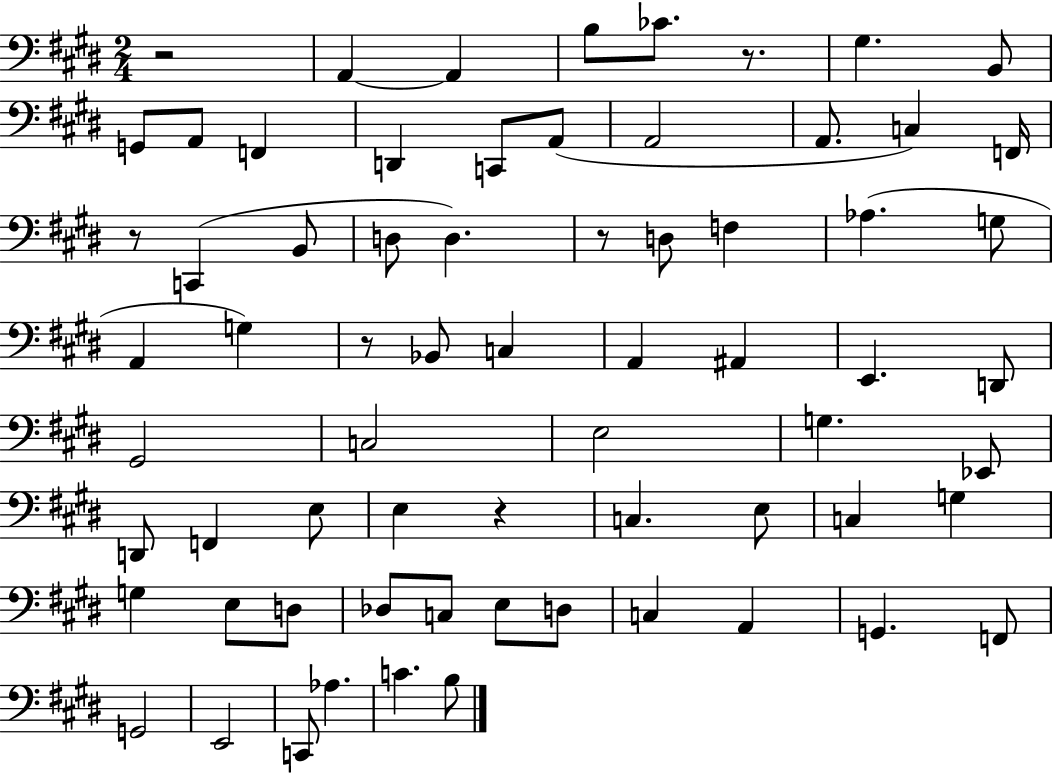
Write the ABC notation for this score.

X:1
T:
M:2/4
L:1/8
K:E clef=bass
z4 | A,,2- A,,2 | B, _C3/2 z3/2 | G,3 B,, |
=G,, A,, =F,,2 | =D,,2 =C,, (A,, | A,,4 | A,,3/2 =C,2) =F,,/2 |
z (=C,,2 B,, | =D, =D,3) | z =D, =F,2 | (_A,3 =G, |
A,,2 =G,2) | z _B,, =C,2 | A,,2 ^A,,2 | E,,3 =D,, |
G,,4 | =C,4 | E,4 | =G,3 _E,, |
=D,, =F,,2 E, | E,2 z2 | =C,3 E, | =C,2 =G,2 |
=G,2 E, =D, | _D, =C, E, =D, | =C,2 A,,2 | =G,,3 =F,, |
=G,,4 | E,,4 | =C,, _A,3 | =C3 B, |]